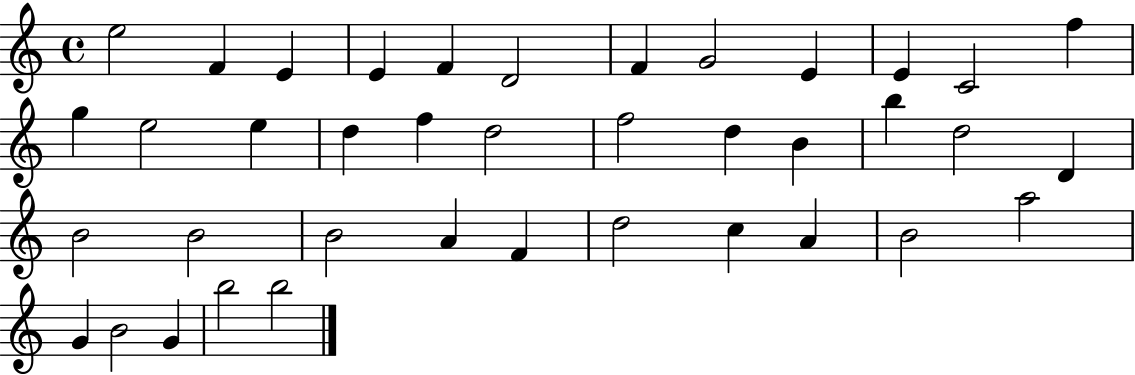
X:1
T:
M:C
L:1/8
K:C
e4 F2 E2 | E2 F2 D4 | F2 G4 E2 | E2 C4 f2 |
g2 e4 e2 | d2 f2 d4 | f4 d2 B2 | b2 d4 D2 |
B4 B4 | B4 A2 F2 | d4 c2 A2 | B4 a4 |
G2 B4 G2 | b4 b4 |]